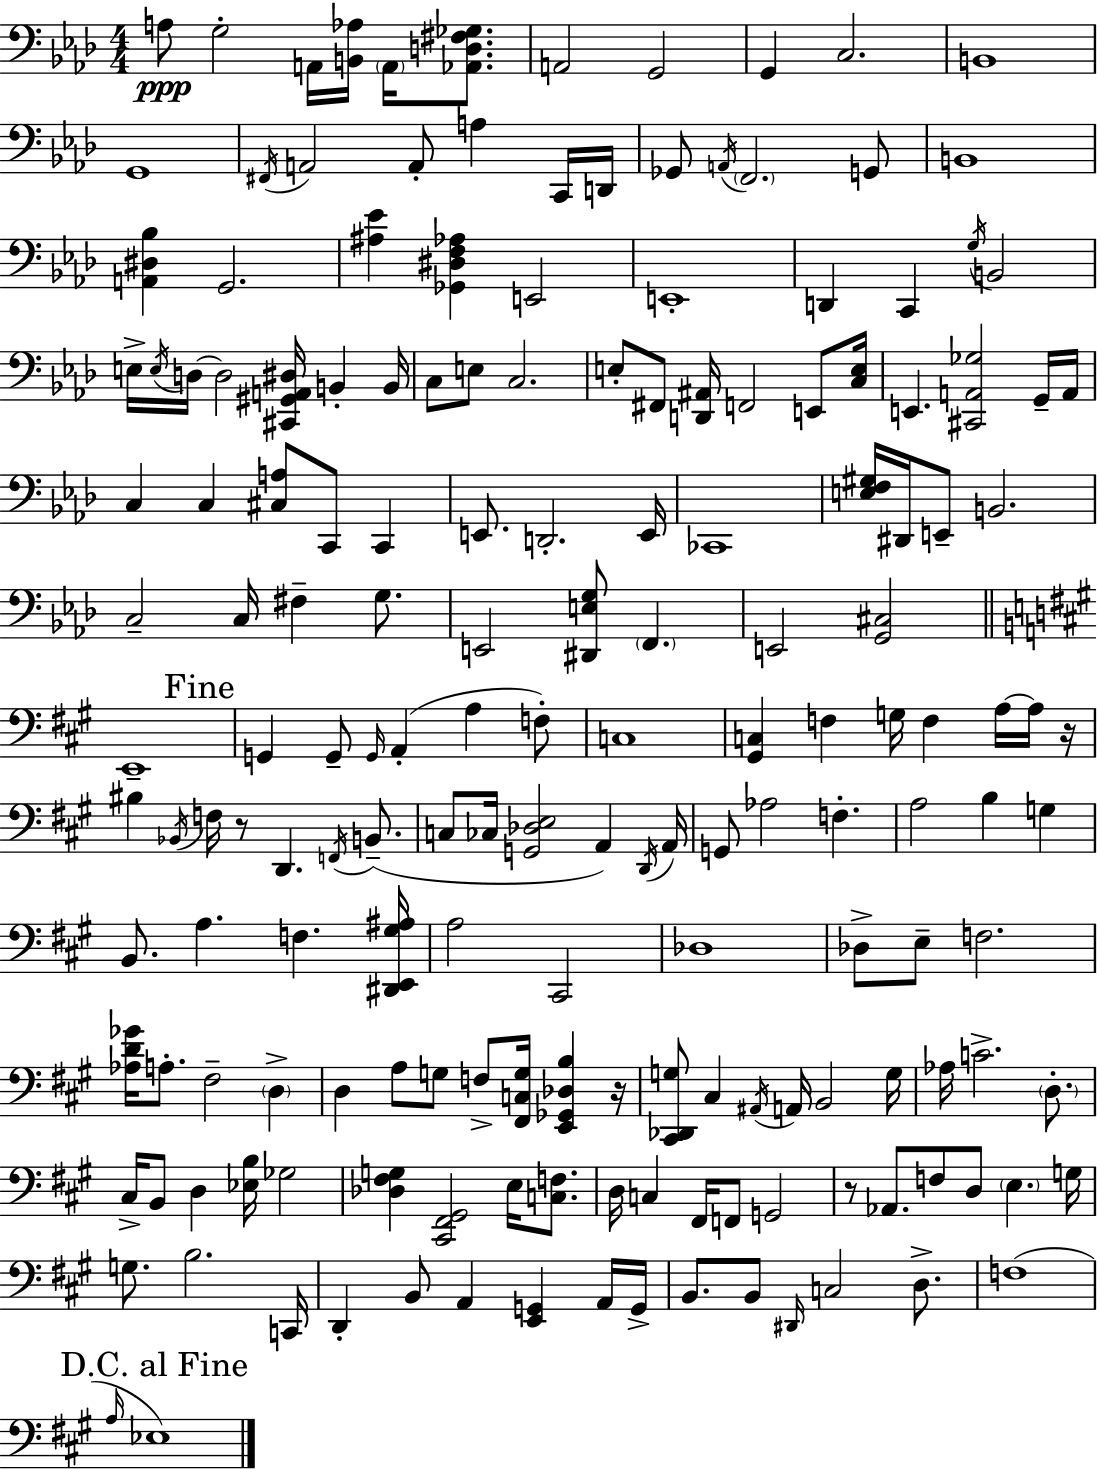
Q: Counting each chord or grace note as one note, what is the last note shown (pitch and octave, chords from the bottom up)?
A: Eb3